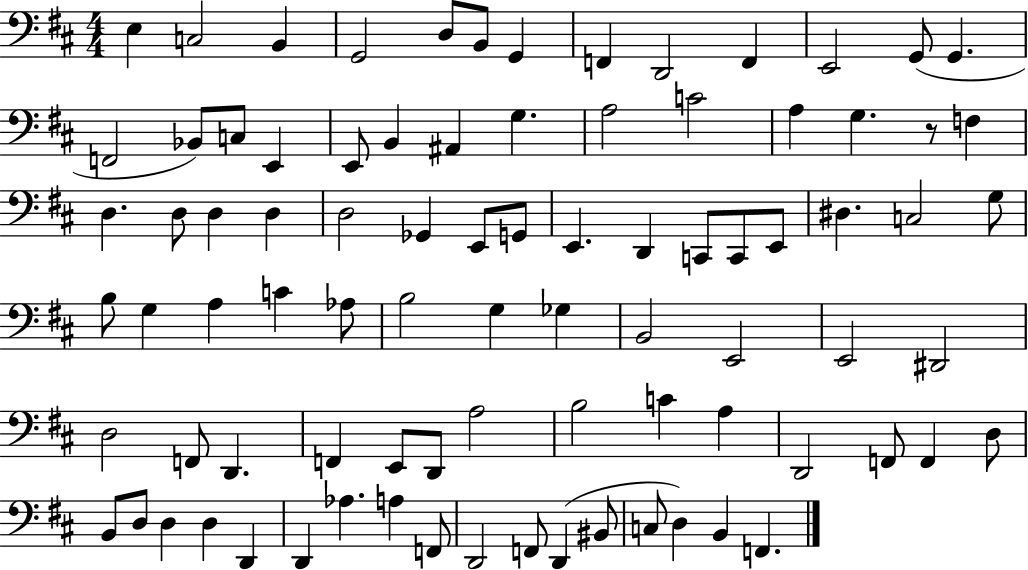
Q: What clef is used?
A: bass